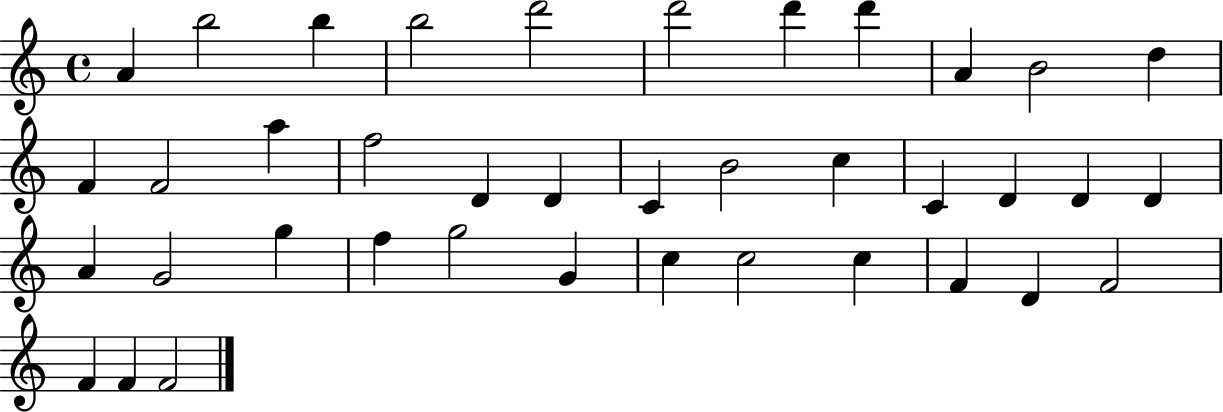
X:1
T:
M:C
L:1/8
K:C
A2 b4 b2 | b4 d'4 | d'4 d'2 d'2 | A2 B4 d2 |
F2 F4 a2 | f4 D2 D2 | C2 B4 c2 | C2 D2 D2 D2 |
A2 G4 g2 | f2 g4 G2 | c2 c4 c2 | F2 D2 F4 |
F2 F2 F4 |]